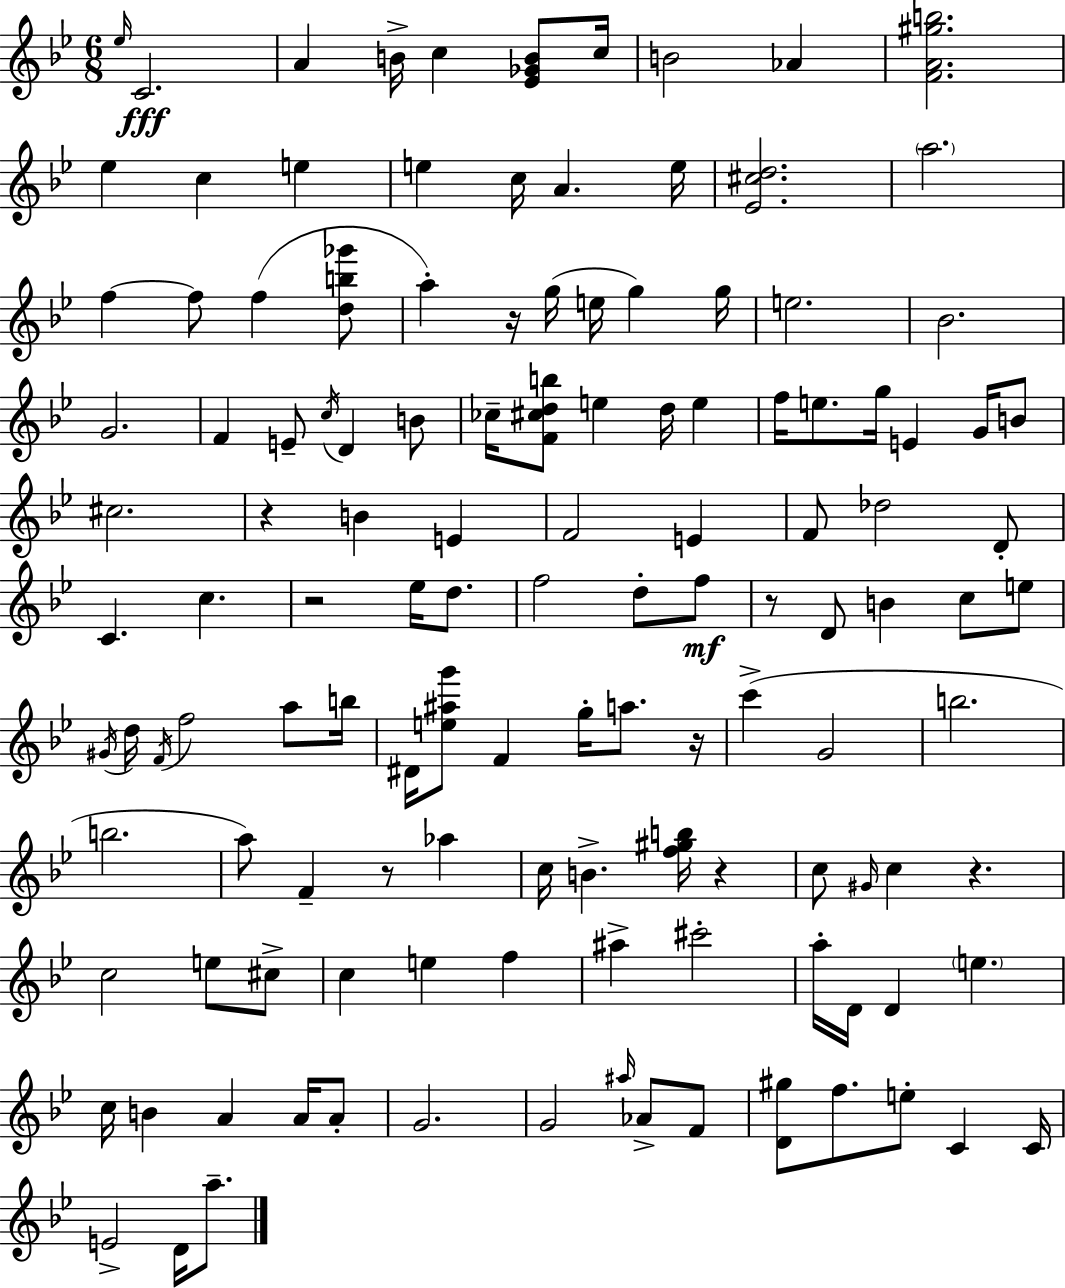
{
  \clef treble
  \numericTimeSignature
  \time 6/8
  \key bes \major
  \grace { ees''16 }\fff c'2. | a'4 b'16-> c''4 <ees' ges' b'>8 c''16 | b'2 aes'4 | <f' a' gis'' b''>2. | \break ees''4 c''4 e''4 | e''4 c''16 a'4. e''16 | <ees' cis'' d''>2. | \parenthesize a''2. | \break f''4~ f''8 f''4( <d'' b'' ges'''>8 | a''4-.) r16 g''16( e''16 g''4) g''16 | e''2. | bes'2. | \break g'2. | f'4 e'8-- \acciaccatura { c''16 } d'4 b'8 | ces''16-- <f' cis'' d'' b''>8 e''4 d''16 e''4 | f''16 e''8. g''16 e'4 g'16 b'8 | \break cis''2. | r4 b'4 e'4 | f'2 e'4 | f'8 des''2 d'8-. | \break c'4. c''4. | r2 ees''16 d''8. | f''2 d''8-. f''8\mf | r8 d'8 b'4 c''8 e''8 | \break \acciaccatura { gis'16 } d''16 \acciaccatura { f'16 } f''2 a''8 b''16 | dis'16 <e'' ais'' g'''>8 f'4 g''16-. a''8. r16 | c'''4->( g'2 | b''2. | \break b''2. | a''8) f'4-- r8 aes''4 | c''16 b'4.-> <f'' gis'' b''>16 r4 | c''8 \grace { gis'16 } c''4 r4. | \break c''2 e''8 cis''8-> | c''4 e''4 f''4 | ais''4-> cis'''2-. | a''16-. d'16 d'4 \parenthesize e''4. | \break c''16 b'4 a'4 a'16 a'8-. | g'2. | g'2 \grace { ais''16 } aes'8-> f'8 | <d' gis''>8 f''8. e''8-. c'4 c'16 | \break e'2-> d'16 a''8.-- | \bar "|."
}